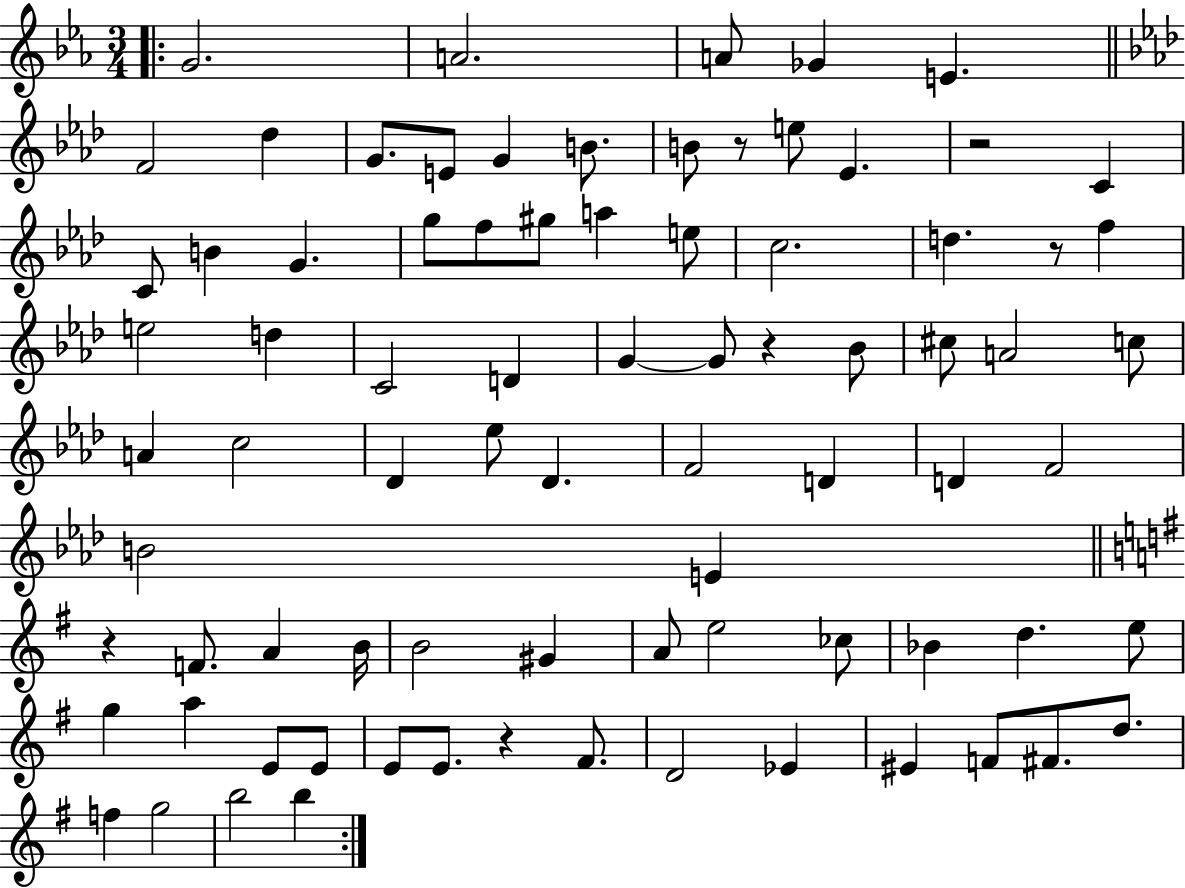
G4/h. A4/h. A4/e Gb4/q E4/q. F4/h Db5/q G4/e. E4/e G4/q B4/e. B4/e R/e E5/e Eb4/q. R/h C4/q C4/e B4/q G4/q. G5/e F5/e G#5/e A5/q E5/e C5/h. D5/q. R/e F5/q E5/h D5/q C4/h D4/q G4/q G4/e R/q Bb4/e C#5/e A4/h C5/e A4/q C5/h Db4/q Eb5/e Db4/q. F4/h D4/q D4/q F4/h B4/h E4/q R/q F4/e. A4/q B4/s B4/h G#4/q A4/e E5/h Cb5/e Bb4/q D5/q. E5/e G5/q A5/q E4/e E4/e E4/e E4/e. R/q F#4/e. D4/h Eb4/q E#4/q F4/e F#4/e. D5/e. F5/q G5/h B5/h B5/q